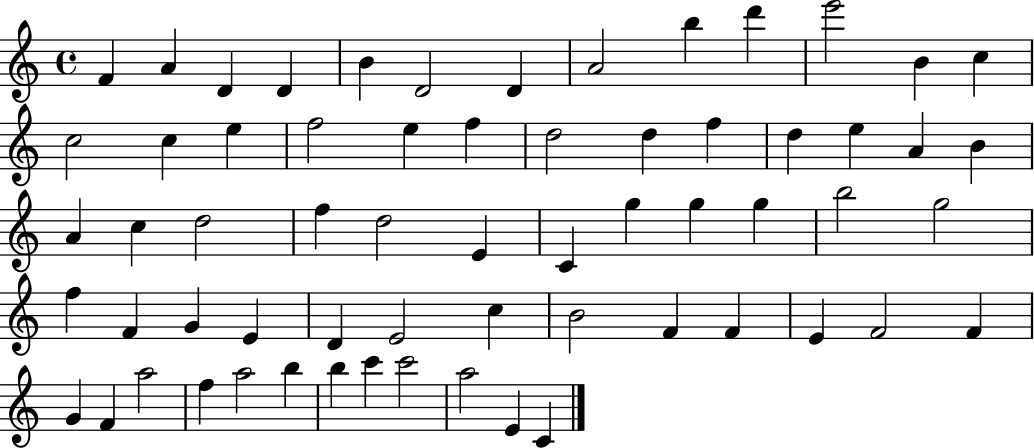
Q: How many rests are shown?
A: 0